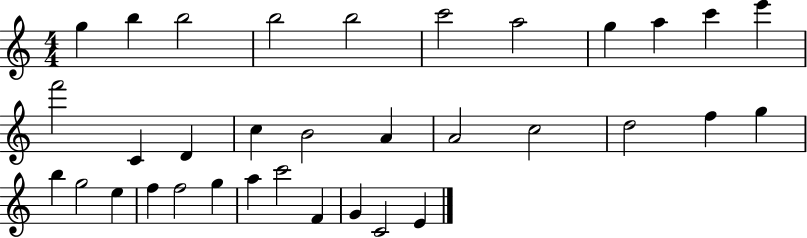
G5/q B5/q B5/h B5/h B5/h C6/h A5/h G5/q A5/q C6/q E6/q F6/h C4/q D4/q C5/q B4/h A4/q A4/h C5/h D5/h F5/q G5/q B5/q G5/h E5/q F5/q F5/h G5/q A5/q C6/h F4/q G4/q C4/h E4/q